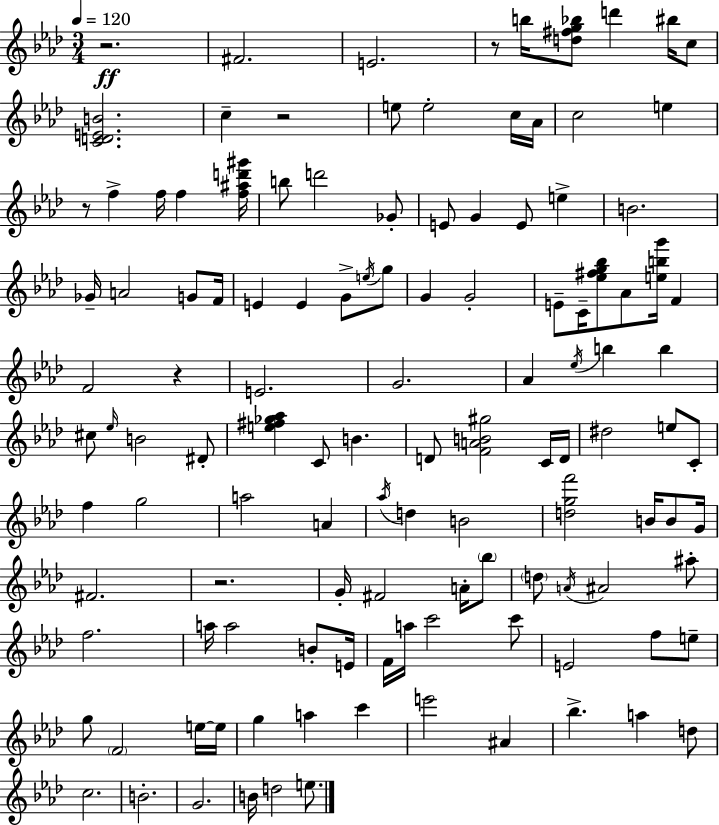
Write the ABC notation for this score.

X:1
T:
M:3/4
L:1/8
Q:1/4=120
K:Ab
!ff!z6 | ^F6 | =E6 | z =b/2 [=d^fg_b] =d'2 ^b/2 c |
[C=D=E=B]6 | !tenuto!c2 z4 | =e .=e4 c/2 A/2 | c4 =e2 |
z !accent!f2 f/2 f2 [f^a=d'^g']/2 | =b =d'4 ._G | =E G2 =E !accent!=e2 | =B6 |
!tenuto!_G/2 =A4 =G F/2 | =E2 =E2 !accent!G {/=e/2} g | G2 .G4 | !tenuto!=E !tenuto!C/2 [_e^fgb] A [=e=bg']/2 =F2 |
F4 z2 | =E6 | G6 | A2 {/e/2} =b2 =b2 |
^c {e/2} =B4 .^D | [=e^f_ga]2 C =B3 | =D [F=A=B^g]4 C/2 =D/2 | ^d4 =e .C |
f2 g4 | =a4 =A2 | {/a/2} =d2 =B4 | [=dgf']4 =B/2 =B G/2 |
^F6 | z6 | .G/2 ^F4 .=A/2 b | =d {/=A/2} ^A4 .^a |
f6 | =a/2 =a4 .=B =E/2 | F/2 =a/2 c'4 c' | =E4 f !tenuto!=e |
g F4 =e/2- =e/2 | g2 =a2 c'2 | =e'4 ^A2 | !accent!b3 =a2 =d |
c6 | .=B6 | G6 | =B/2 =d4 =e3/2 |]